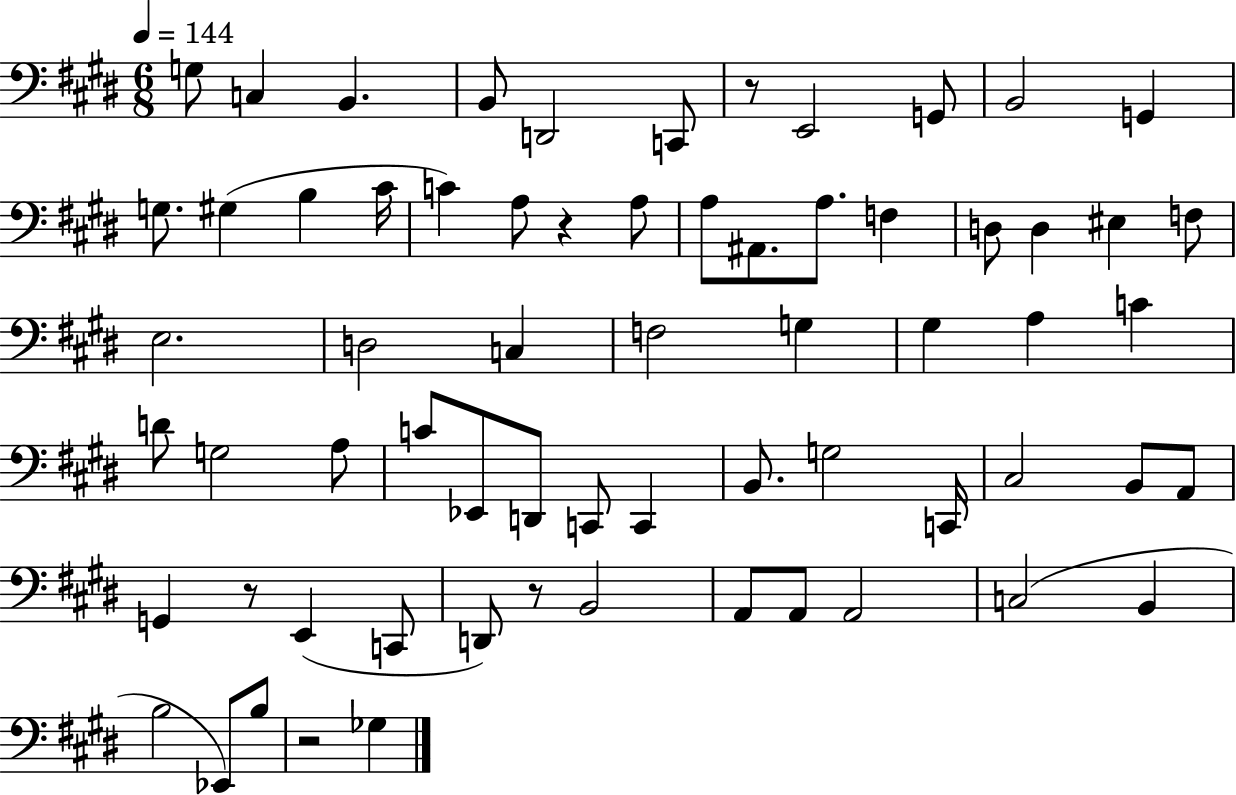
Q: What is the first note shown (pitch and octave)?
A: G3